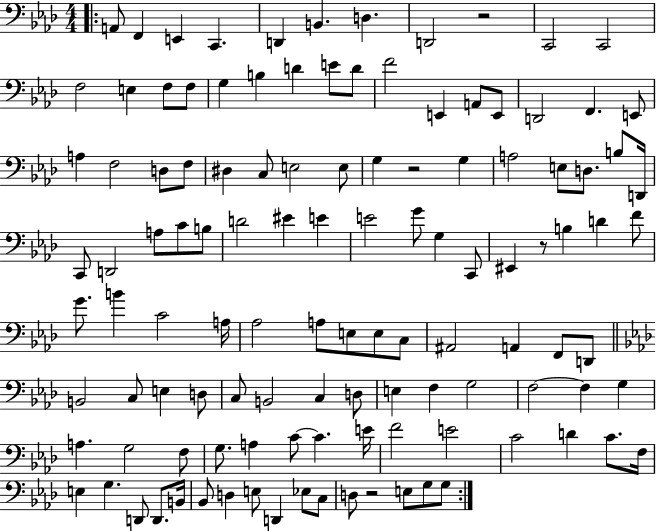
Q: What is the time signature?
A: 4/4